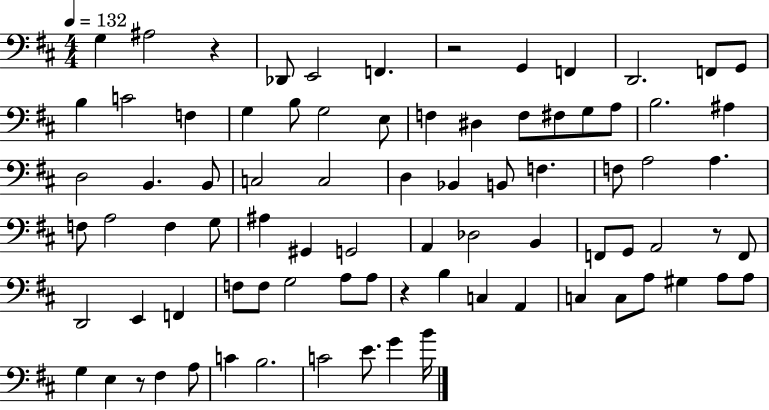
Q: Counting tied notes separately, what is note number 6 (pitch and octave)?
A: G2